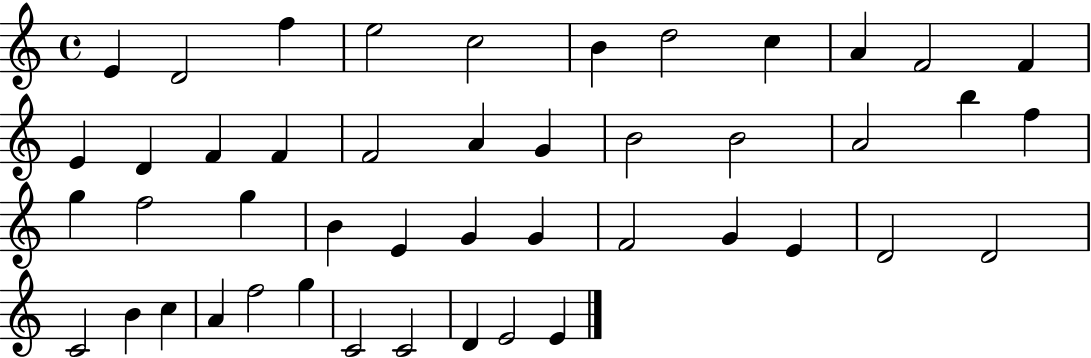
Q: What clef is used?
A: treble